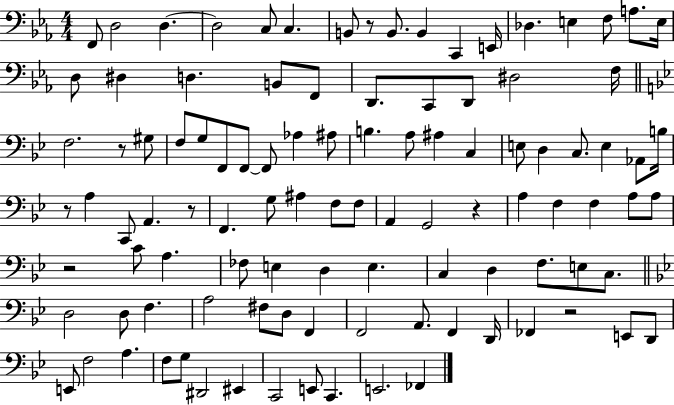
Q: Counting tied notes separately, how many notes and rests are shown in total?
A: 104